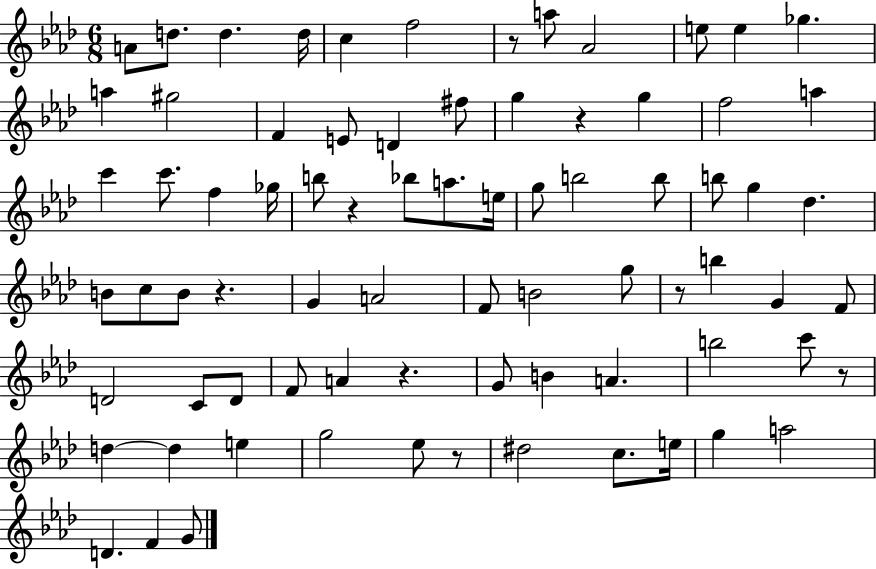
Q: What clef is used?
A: treble